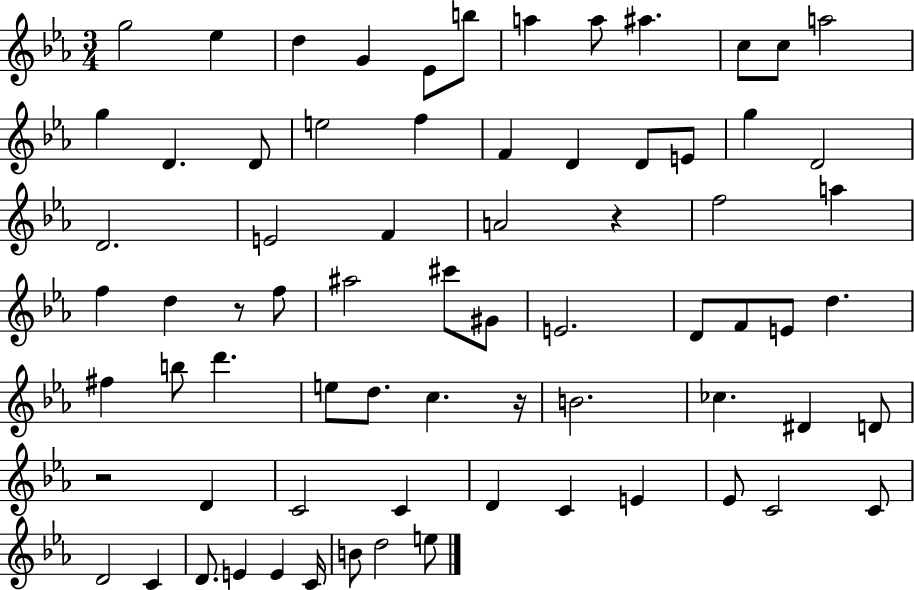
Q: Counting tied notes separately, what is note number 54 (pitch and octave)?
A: D4